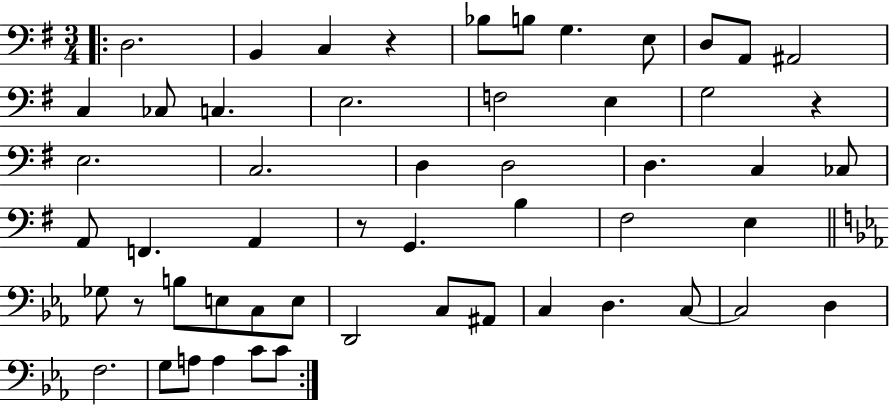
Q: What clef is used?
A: bass